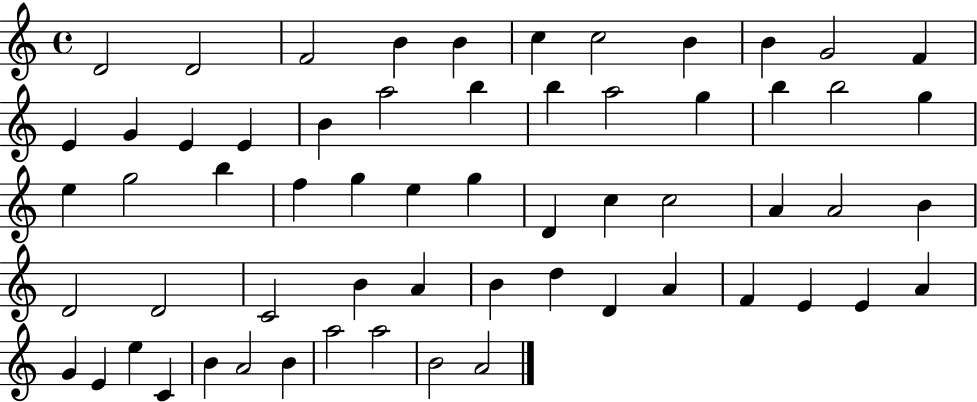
{
  \clef treble
  \time 4/4
  \defaultTimeSignature
  \key c \major
  d'2 d'2 | f'2 b'4 b'4 | c''4 c''2 b'4 | b'4 g'2 f'4 | \break e'4 g'4 e'4 e'4 | b'4 a''2 b''4 | b''4 a''2 g''4 | b''4 b''2 g''4 | \break e''4 g''2 b''4 | f''4 g''4 e''4 g''4 | d'4 c''4 c''2 | a'4 a'2 b'4 | \break d'2 d'2 | c'2 b'4 a'4 | b'4 d''4 d'4 a'4 | f'4 e'4 e'4 a'4 | \break g'4 e'4 e''4 c'4 | b'4 a'2 b'4 | a''2 a''2 | b'2 a'2 | \break \bar "|."
}